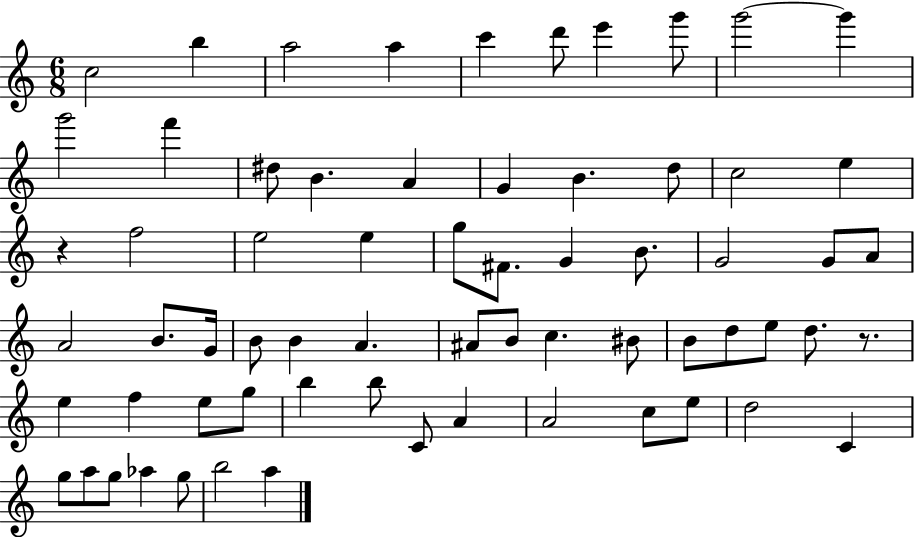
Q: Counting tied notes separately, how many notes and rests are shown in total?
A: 66